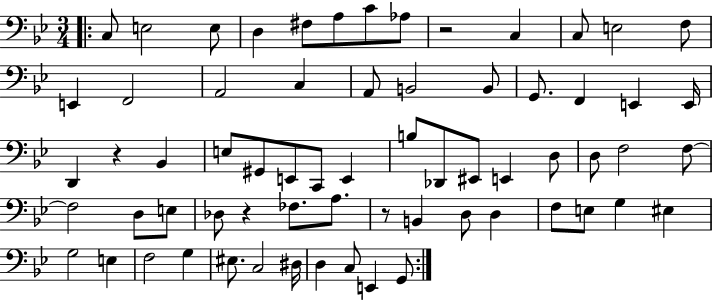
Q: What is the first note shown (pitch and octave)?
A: C3